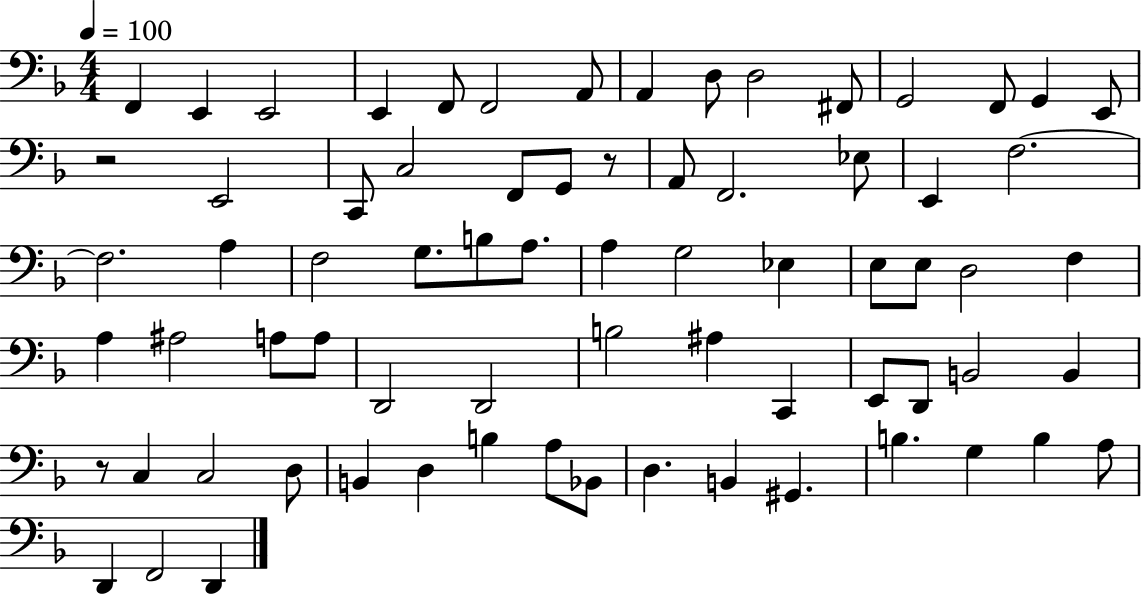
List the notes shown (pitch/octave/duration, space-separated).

F2/q E2/q E2/h E2/q F2/e F2/h A2/e A2/q D3/e D3/h F#2/e G2/h F2/e G2/q E2/e R/h E2/h C2/e C3/h F2/e G2/e R/e A2/e F2/h. Eb3/e E2/q F3/h. F3/h. A3/q F3/h G3/e. B3/e A3/e. A3/q G3/h Eb3/q E3/e E3/e D3/h F3/q A3/q A#3/h A3/e A3/e D2/h D2/h B3/h A#3/q C2/q E2/e D2/e B2/h B2/q R/e C3/q C3/h D3/e B2/q D3/q B3/q A3/e Bb2/e D3/q. B2/q G#2/q. B3/q. G3/q B3/q A3/e D2/q F2/h D2/q